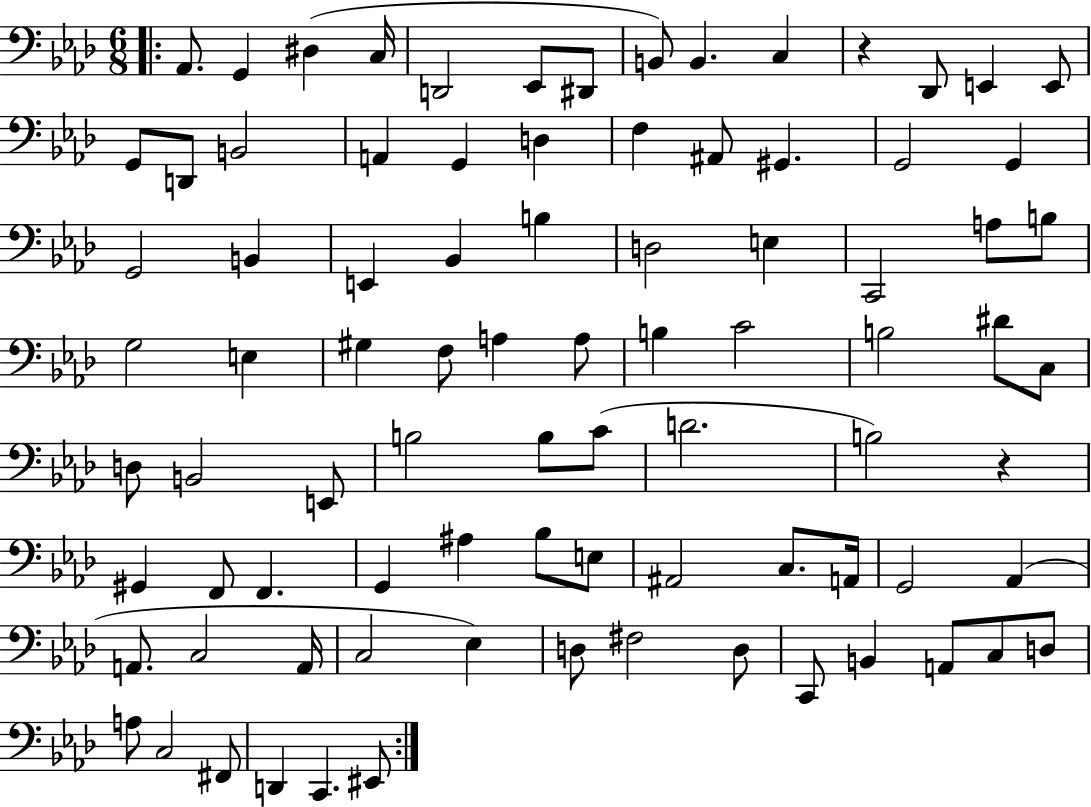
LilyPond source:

{
  \clef bass
  \numericTimeSignature
  \time 6/8
  \key aes \major
  \repeat volta 2 { \bar ".|:" aes,8. g,4 dis4( c16 | d,2 ees,8 dis,8 | b,8) b,4. c4 | r4 des,8 e,4 e,8 | \break g,8 d,8 b,2 | a,4 g,4 d4 | f4 ais,8 gis,4. | g,2 g,4 | \break g,2 b,4 | e,4 bes,4 b4 | d2 e4 | c,2 a8 b8 | \break g2 e4 | gis4 f8 a4 a8 | b4 c'2 | b2 dis'8 c8 | \break d8 b,2 e,8 | b2 b8 c'8( | d'2. | b2) r4 | \break gis,4 f,8 f,4. | g,4 ais4 bes8 e8 | ais,2 c8. a,16 | g,2 aes,4( | \break a,8. c2 a,16 | c2 ees4) | d8 fis2 d8 | c,8 b,4 a,8 c8 d8 | \break a8 c2 fis,8 | d,4 c,4. eis,8 | }
}